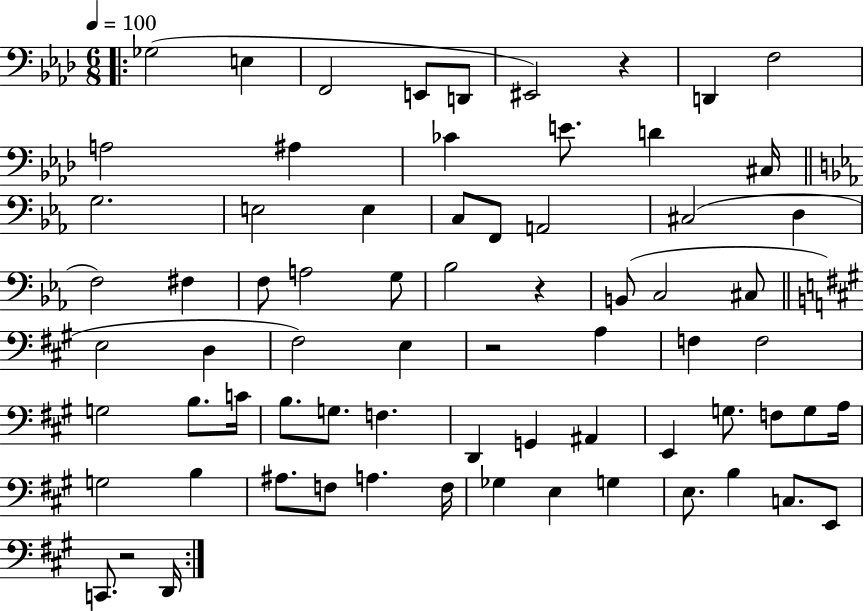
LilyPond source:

{
  \clef bass
  \numericTimeSignature
  \time 6/8
  \key aes \major
  \tempo 4 = 100
  \repeat volta 2 { \bar ".|:" ges2( e4 | f,2 e,8 d,8 | eis,2) r4 | d,4 f2 | \break a2 ais4 | ces'4 e'8. d'4 cis16 | \bar "||" \break \key ees \major g2. | e2 e4 | c8 f,8 a,2 | cis2( d4 | \break f2) fis4 | f8 a2 g8 | bes2 r4 | b,8( c2 cis8 | \break \bar "||" \break \key a \major e2 d4 | fis2) e4 | r2 a4 | f4 f2 | \break g2 b8. c'16 | b8. g8. f4. | d,4 g,4 ais,4 | e,4 g8. f8 g8 a16 | \break g2 b4 | ais8. f8 a4. f16 | ges4 e4 g4 | e8. b4 c8. e,8 | \break c,8. r2 d,16 | }
}